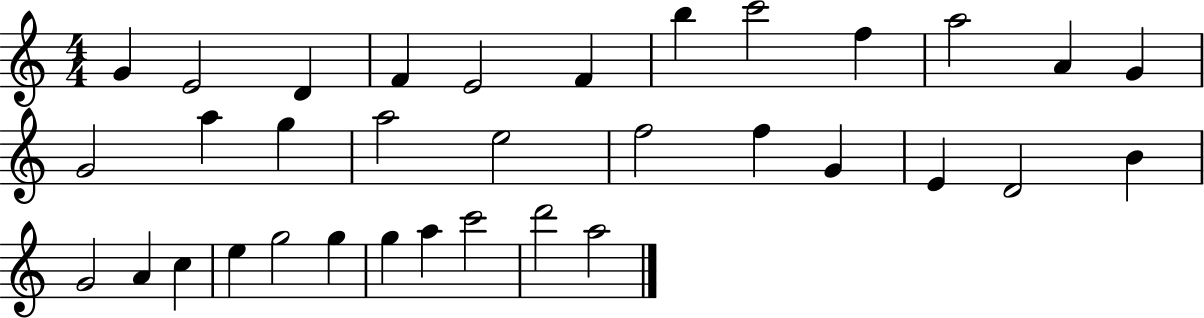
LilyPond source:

{
  \clef treble
  \numericTimeSignature
  \time 4/4
  \key c \major
  g'4 e'2 d'4 | f'4 e'2 f'4 | b''4 c'''2 f''4 | a''2 a'4 g'4 | \break g'2 a''4 g''4 | a''2 e''2 | f''2 f''4 g'4 | e'4 d'2 b'4 | \break g'2 a'4 c''4 | e''4 g''2 g''4 | g''4 a''4 c'''2 | d'''2 a''2 | \break \bar "|."
}